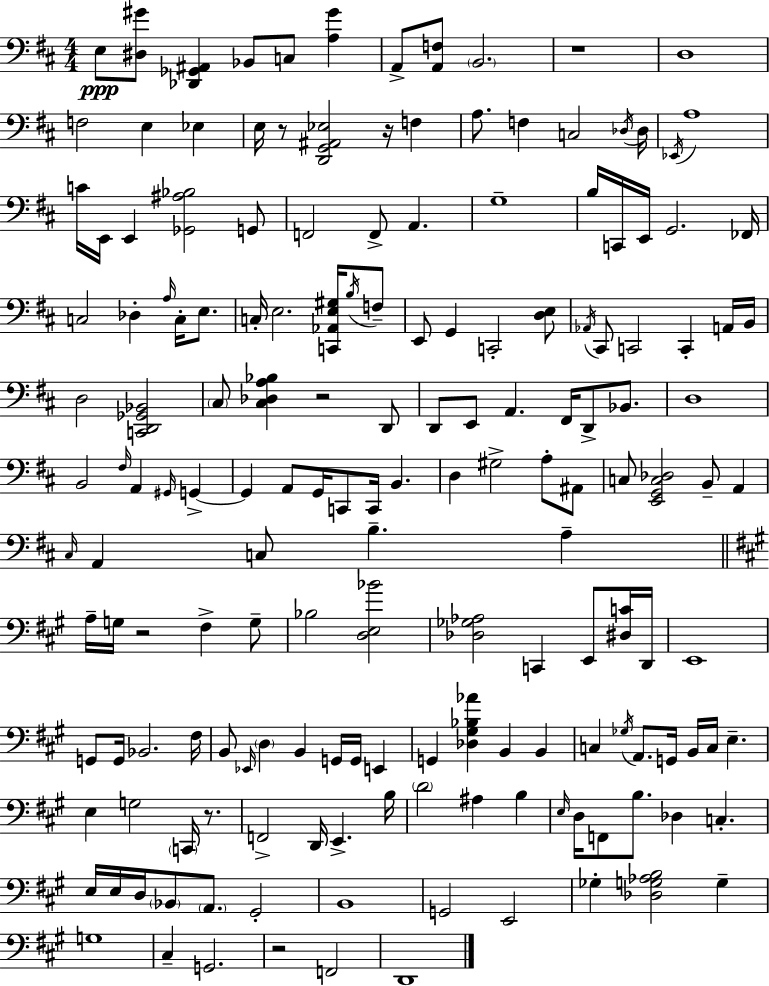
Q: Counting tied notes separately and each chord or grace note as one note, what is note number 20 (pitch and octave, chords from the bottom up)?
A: Db3